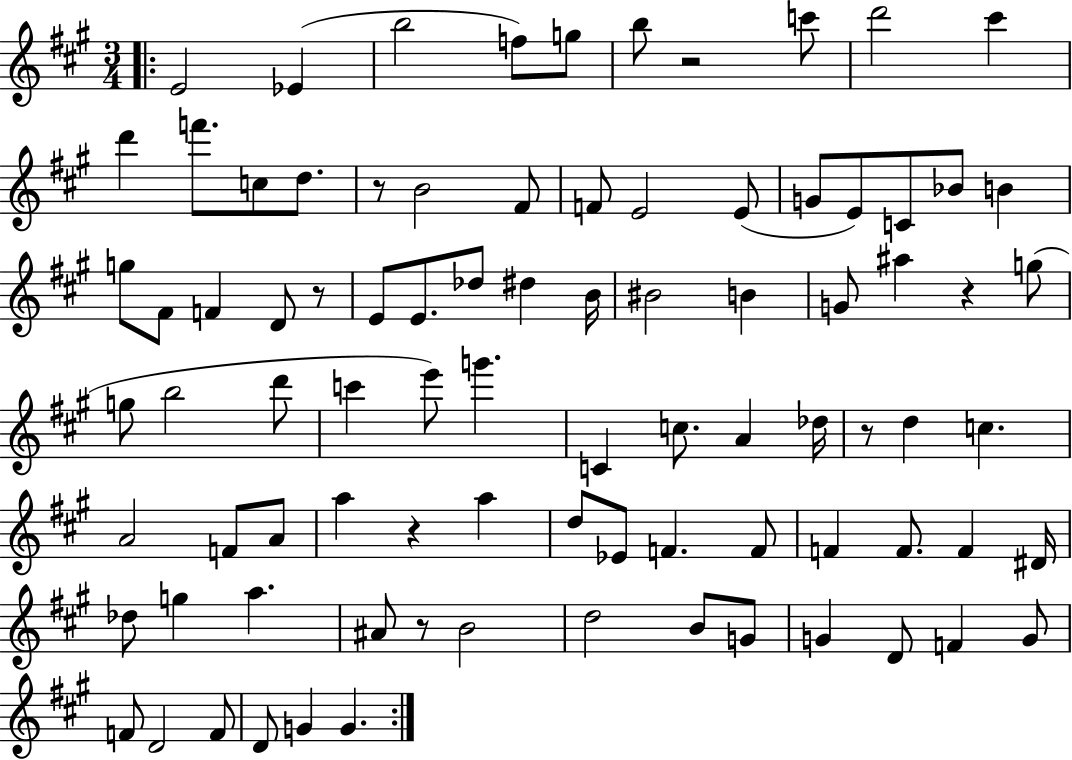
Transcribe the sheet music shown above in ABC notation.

X:1
T:
M:3/4
L:1/8
K:A
|: E4 (_E2 | b4 =f) =g | b z4 =c' | d'4 c'2 |
d'2 =f'3/2 =c d3/2 | z B4 F | =F E4 (E | =G E) =C _B =B2 |
=g F =F2 D z | E E3/2 _d ^d2 B/2 | ^B4 =B2 | =G ^a2 z2 (=g |
=g b4 d' | =c'2 e') =g'3 | =C2 =c3/2 A2 _d/2 | z d2 =c3 |
A4 =F A | a2 z2 a2 | d _E =F3 =F | =F2 =F3/2 =F2 ^D/2 |
_d =g2 a3 | ^A z B4 | d4 B =G | =G2 D =F2 =G |
=F D4 =F | D =G2 =G3 :|